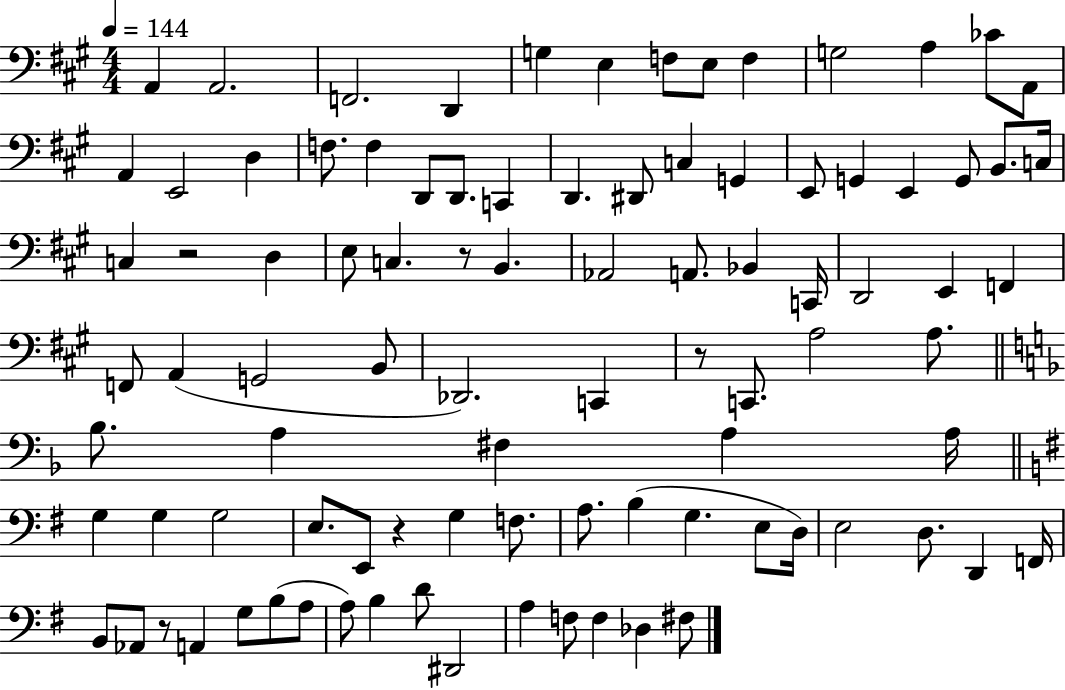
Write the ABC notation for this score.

X:1
T:
M:4/4
L:1/8
Q:1/4=144
K:A clef=bass
A,,2 A,,6 | =F,,6 D,,2 | =G,2 E,2 =F, E, =F,2 | =G,4 A,2 _C A,, |
A,,2 E,,4 D,2 | =F,3/2 =F,2 D,, D,,3/2 =C,,2 | D,,3 ^D,, =C,2 =G,,2 | E,, =G,,2 E,,2 =G,, B,,3/2 =C,/2 |
=C,2 z4 D,2 | E, =C,3 z B,,3 | _A,,4 =A,,3/2 _B,,2 =C,,/2 | D,,4 E,,2 =F,,2 |
=F,, (A,,2 =G,,4 B,, | _D,,6) =C,,2 | z =C,,3/2 A,4 A,3/2 ||
K:F clef=bass
B,3/2 A,2 ^F,2 A,2 A,/2 ||
K:Em clef=bass
G,2 G,2 G,4 | E,3/2 E,, z2 G,2 =F,3/2 | A,3/2 (B,2 G,3 E, D,/2) | E,4 D,3/2 D,,2 =F,,/2 |
B,, _A,, z =A,,2 G, (B, =A, | A,) B,2 D ^D,,4 | A,2 =F, =F,2 _D,2 ^F, |]